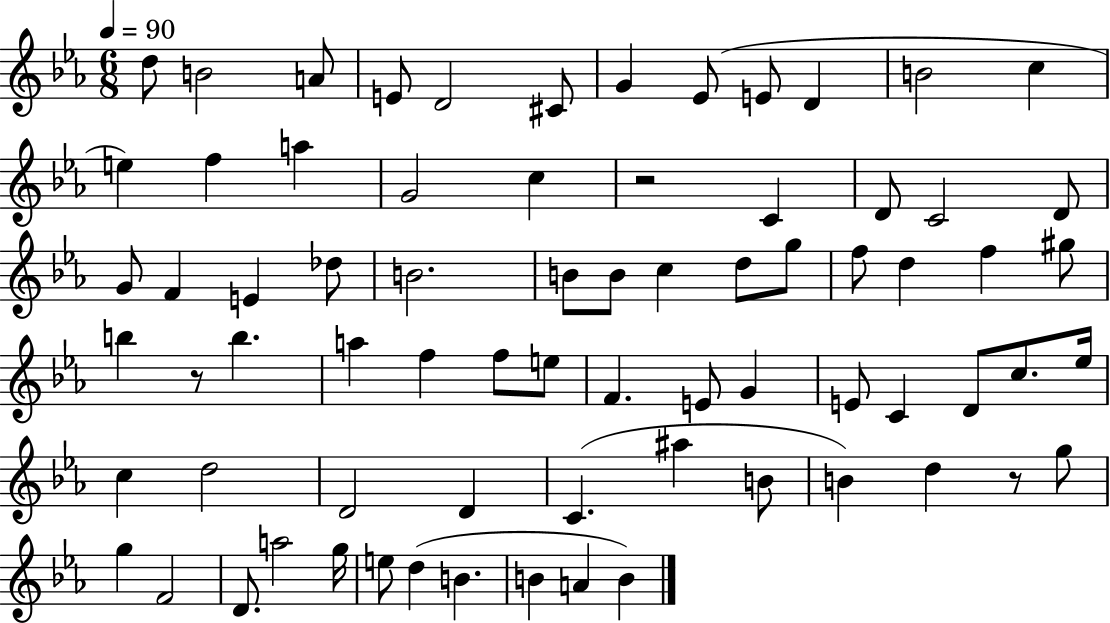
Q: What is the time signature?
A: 6/8